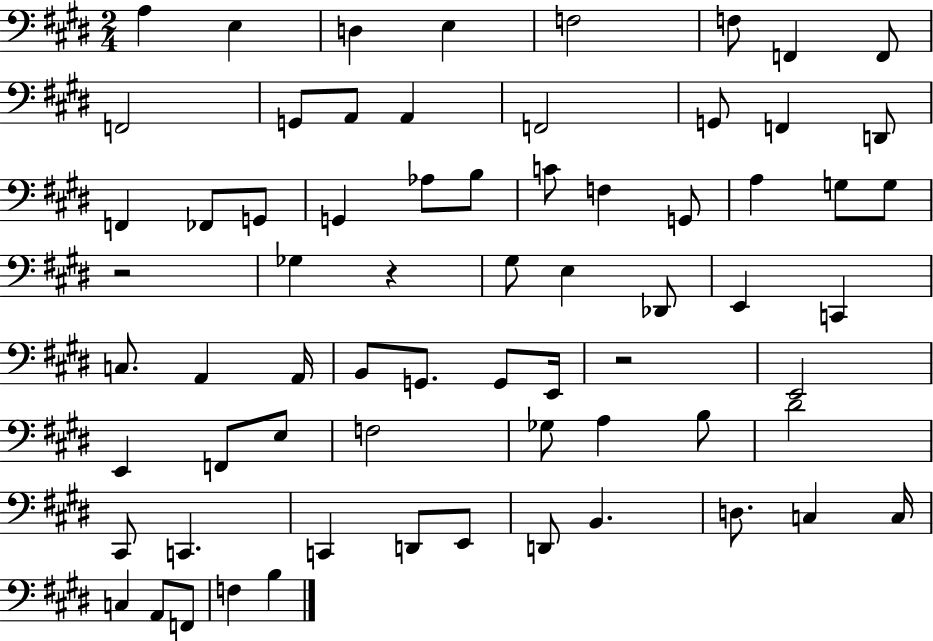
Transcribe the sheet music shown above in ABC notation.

X:1
T:
M:2/4
L:1/8
K:E clef=bass
A,2 E,2 | =D,2 E,2 | =F,4 | =F, =F,,2 =F,, |
=F,,4 | =G,, A,, A,,2 | =F,,4 | =G,, =F,,2 =D,, |
=F,,2 _F,, =G,, | =G,,2 _A, B, | =C =F,2 =G,, | A,2 =G, =G, |
z4 | _G,2 z2 | G, E,2 _D,, | E,,2 =C,,2 |
=C,3/2 A,,2 A,,/2 | B,, =G,,3/2 =G,, E,,/2 | z4 | E,,4 |
E,,2 =F,, E, | =F,4 | _G, A,2 B, | D4 |
C,, =C,,3 | =C,,2 =D,, E,, | =D,, B,,3 | =D,3/2 =C,2 =C,/2 |
=C,2 A,, =F,, | =F,2 B,2 |]